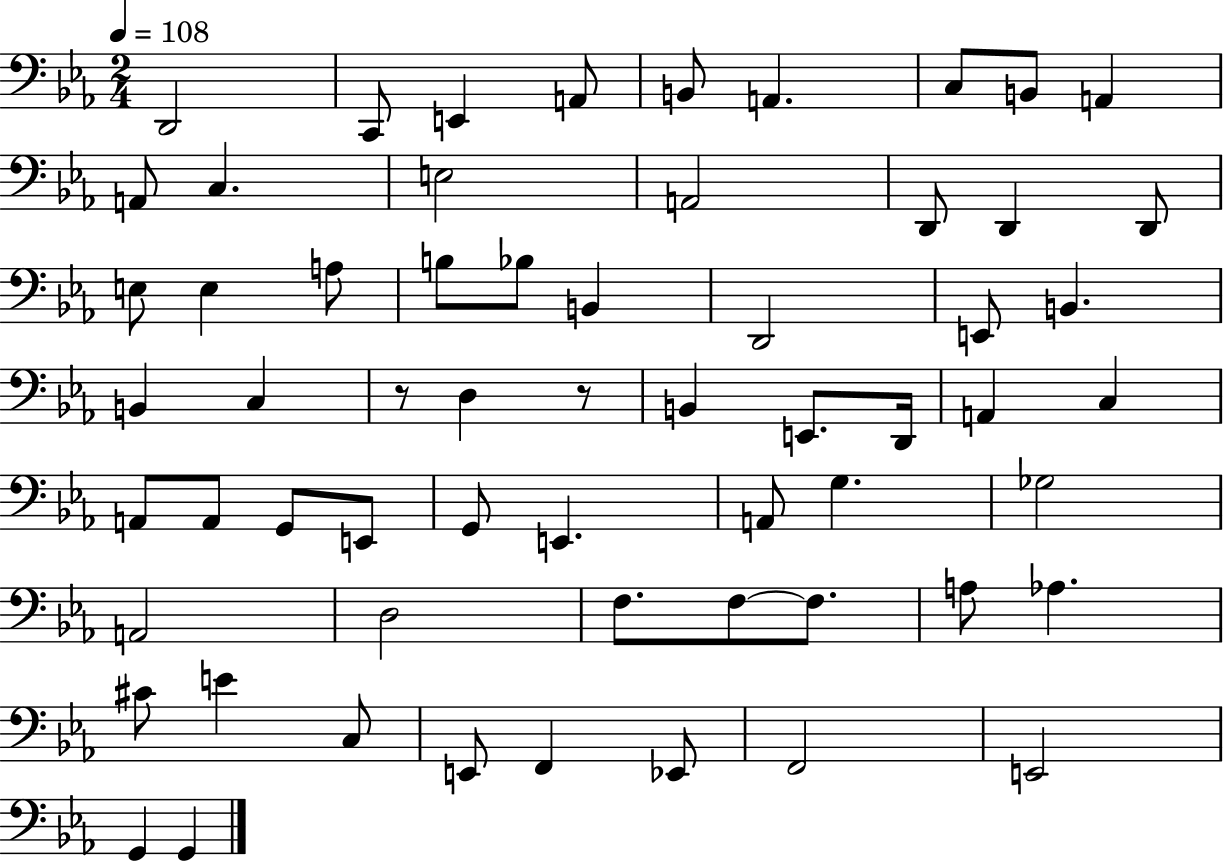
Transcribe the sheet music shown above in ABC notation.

X:1
T:
M:2/4
L:1/8
Q:1/4=108
K:Eb clef=bass
D,,4 | C,, =E,,2 =A,, | =B,, =A,,3 | C, =B,, =A,,2 |
=A,, C,3 | =E,4 | =A,,4 | D,, D,,2 D,, |
=E, =E,2 =A, | =B, _B, =B,,2 | D,,4 | =E,, =B,,3 |
=B,,2 C,2 | z D,2 z | =B,,2 =E,,3/2 D,,/2 | =A,,2 C,2 |
=A,, =A,, G,, =E,, | G,, =E,,3 | =A,, G,3 | _G,4 |
=A,,4 | D,4 | F,3/2 F,- F,3/2 | =A, _A,3 |
^C =E2 =C, | =E,, F,,2 _E,, | F,,4 | =E,,4 |
G,,2 G,,2 |]